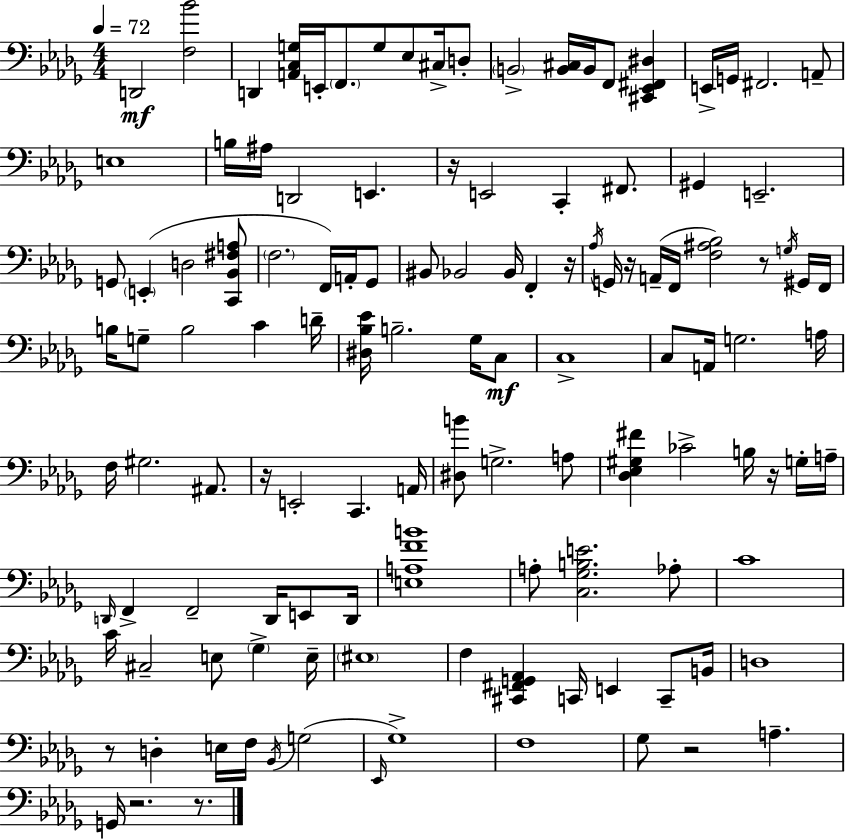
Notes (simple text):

D2/h [F3,Bb4]/h D2/q [A2,C3,G3]/s E2/s F2/e. G3/e Eb3/e C#3/s D3/e B2/h [B2,C#3]/s B2/s F2/e [C#2,Eb2,F#2,D#3]/q E2/s G2/s F#2/h. A2/e E3/w B3/s A#3/s D2/h E2/q. R/s E2/h C2/q F#2/e. G#2/q E2/h. G2/e E2/q D3/h [C2,Bb2,F#3,A3]/e F3/h. F2/s A2/s Gb2/e B#2/e Bb2/h Bb2/s F2/q R/s {Ab3/s} G2/s R/s A2/s F2/s [F3,A#3,Bb3]/h R/e {G3/s} G#2/s F2/s B3/s G3/e B3/h C4/q D4/s [D#3,Bb3,Eb4]/s B3/h. Gb3/s C3/e C3/w C3/e A2/s G3/h. A3/s F3/s G#3/h. A#2/e. R/s E2/h C2/q. A2/s [D#3,B4]/e G3/h. A3/e [Db3,Eb3,G#3,F#4]/q Cb4/h B3/s R/s G3/s A3/s {D2/s} F2/q F2/h D2/s E2/e D2/s [E3,A3,F4,B4]/w A3/e [C3,Gb3,B3,E4]/h. Ab3/e C4/w C4/s C#3/h E3/e Gb3/q E3/s E#3/w F3/q [C#2,F#2,G2,Ab2]/q C2/s E2/q C2/e B2/s D3/w R/e D3/q E3/s F3/s {Bb2/s} G3/h {Eb2/s} Gb3/w F3/w Gb3/e R/h A3/q. G2/s R/h. R/e.